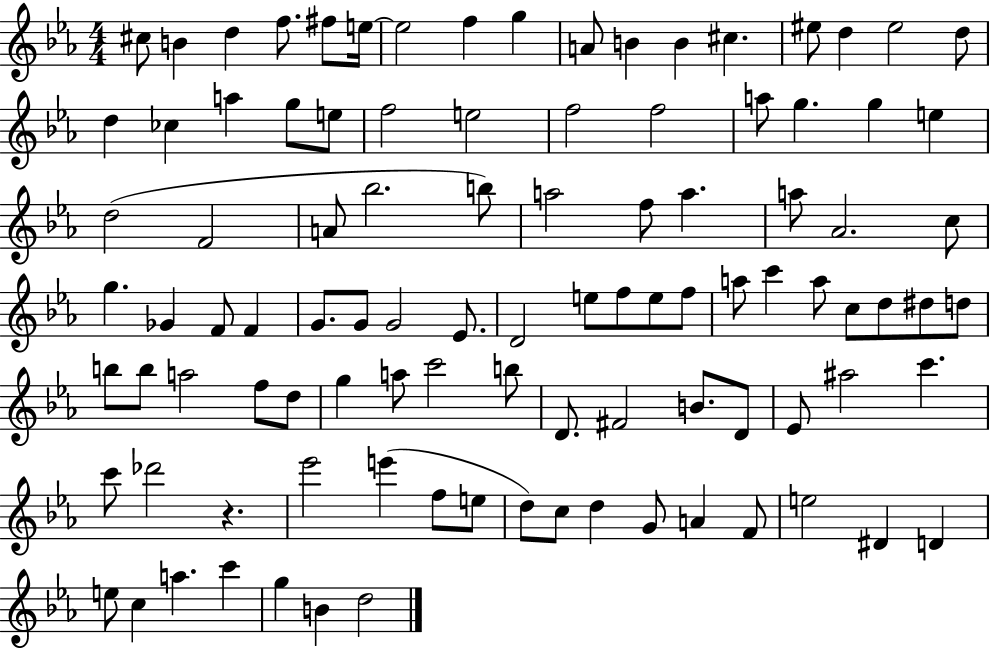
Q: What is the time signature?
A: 4/4